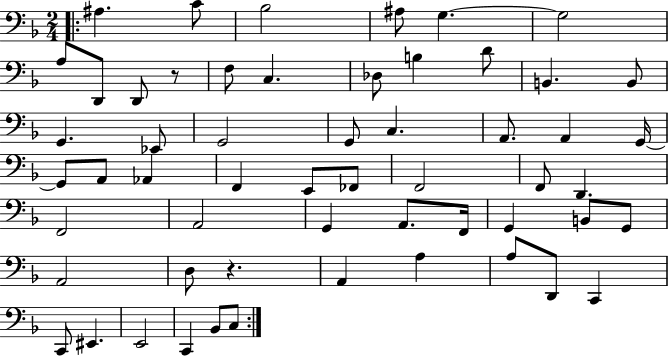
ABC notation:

X:1
T:
M:2/4
L:1/8
K:F clef=bass
|: ^A,3 C | B,4 | ^A, G,3- | G,4 |
A, D,, D,, z | F, C,3 | _D, =B,2 =D | =B,,3 =B,, |
G,,3 _E,, | G,,4 | G,, C,3 | A,,3/2 A,,2 G,,/2- |
G,, A,, _A,,2 | F,,2 E,, _F,, | F,,4 | F,, D,,3 |
F,,4 | A,,4 | G,,2 A,,3/2 F,,/2 | G,,2 =B,, G,, |
A,,4 | D, z3 | A,,2 A,2 | A, D,, C,,2 |
C,, ^E,,3 | E,,4 | C,,2 B,, C, :|